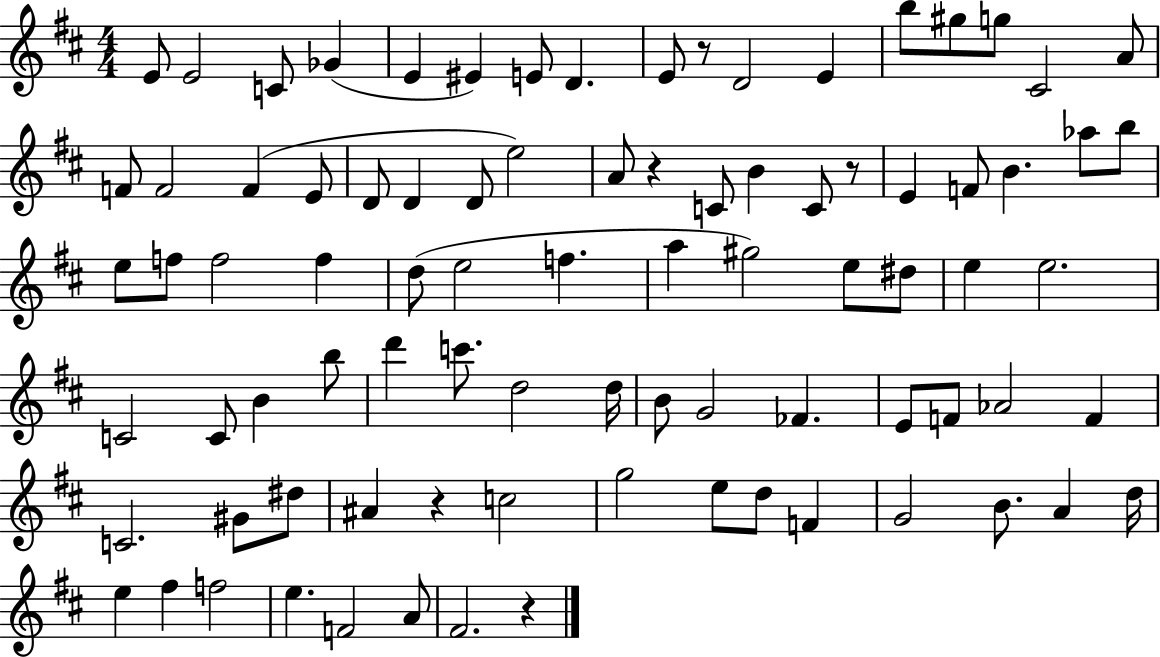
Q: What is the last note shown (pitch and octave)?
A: F#4